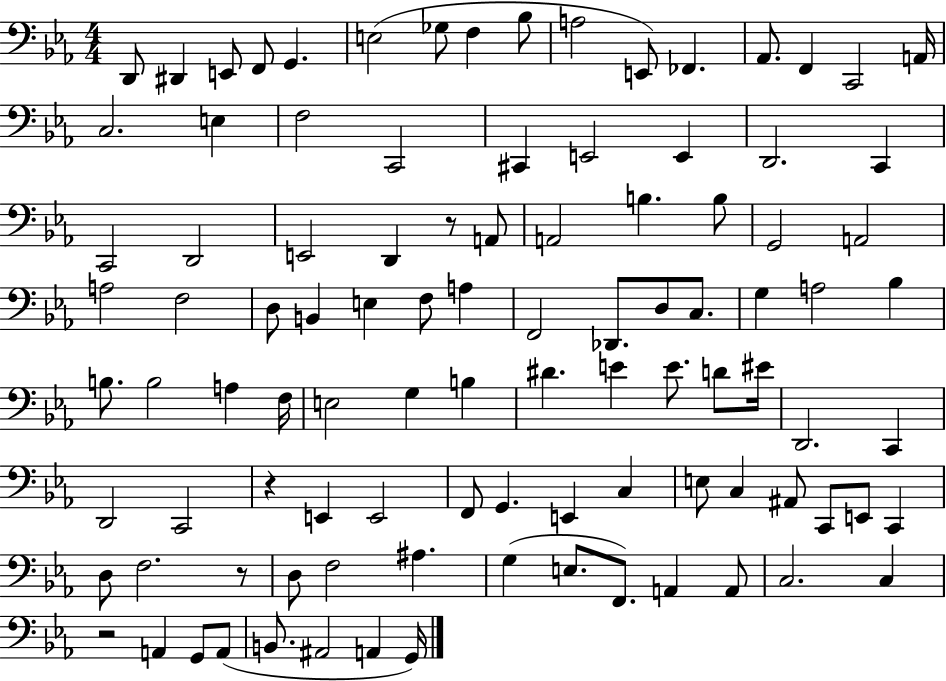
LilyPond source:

{
  \clef bass
  \numericTimeSignature
  \time 4/4
  \key ees \major
  d,8 dis,4 e,8 f,8 g,4. | e2( ges8 f4 bes8 | a2 e,8) fes,4. | aes,8. f,4 c,2 a,16 | \break c2. e4 | f2 c,2 | cis,4 e,2 e,4 | d,2. c,4 | \break c,2 d,2 | e,2 d,4 r8 a,8 | a,2 b4. b8 | g,2 a,2 | \break a2 f2 | d8 b,4 e4 f8 a4 | f,2 des,8. d8 c8. | g4 a2 bes4 | \break b8. b2 a4 f16 | e2 g4 b4 | dis'4. e'4 e'8. d'8 eis'16 | d,2. c,4 | \break d,2 c,2 | r4 e,4 e,2 | f,8 g,4. e,4 c4 | e8 c4 ais,8 c,8 e,8 c,4 | \break d8 f2. r8 | d8 f2 ais4. | g4( e8. f,8.) a,4 a,8 | c2. c4 | \break r2 a,4 g,8 a,8( | b,8. ais,2 a,4 g,16) | \bar "|."
}